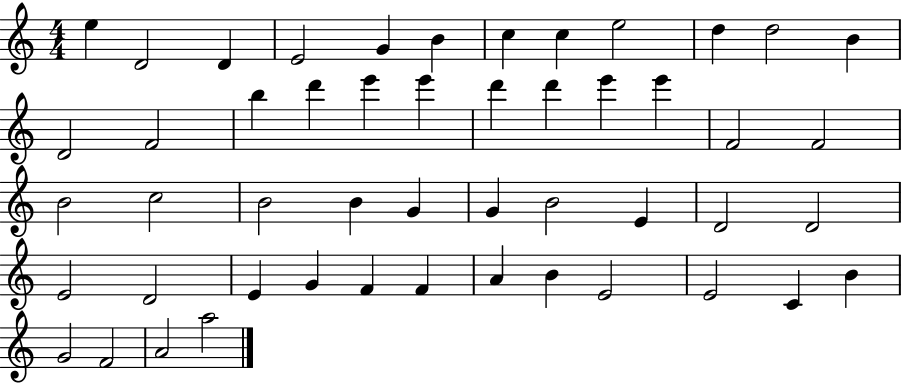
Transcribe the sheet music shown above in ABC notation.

X:1
T:
M:4/4
L:1/8
K:C
e2 D4 D2 | E4 G2 B2 | c2 c2 e4 | d2 d4 B2 |
D4 F4 | b2 d'2 e'2 e'2 | d'2 d'2 e'2 e'2 | F4 F4 |
B4 c4 | B4 B2 G2 | G2 B4 E2 | D4 D4 |
E4 D4 | E2 G2 F2 F2 | A2 B2 E4 | E4 C2 B2 |
G4 F4 | A4 a4 |]